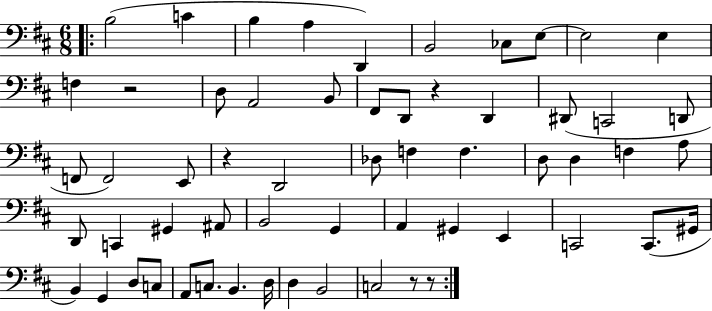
B3/h C4/q B3/q A3/q D2/q B2/h Cb3/e E3/e E3/h E3/q F3/q R/h D3/e A2/h B2/e F#2/e D2/e R/q D2/q D#2/e C2/h D2/e F2/e F2/h E2/e R/q D2/h Db3/e F3/q F3/q. D3/e D3/q F3/q A3/e D2/e C2/q G#2/q A#2/e B2/h G2/q A2/q G#2/q E2/q C2/h C2/e. G#2/s B2/q G2/q D3/e C3/e A2/e C3/e. B2/q. D3/s D3/q B2/h C3/h R/e R/e